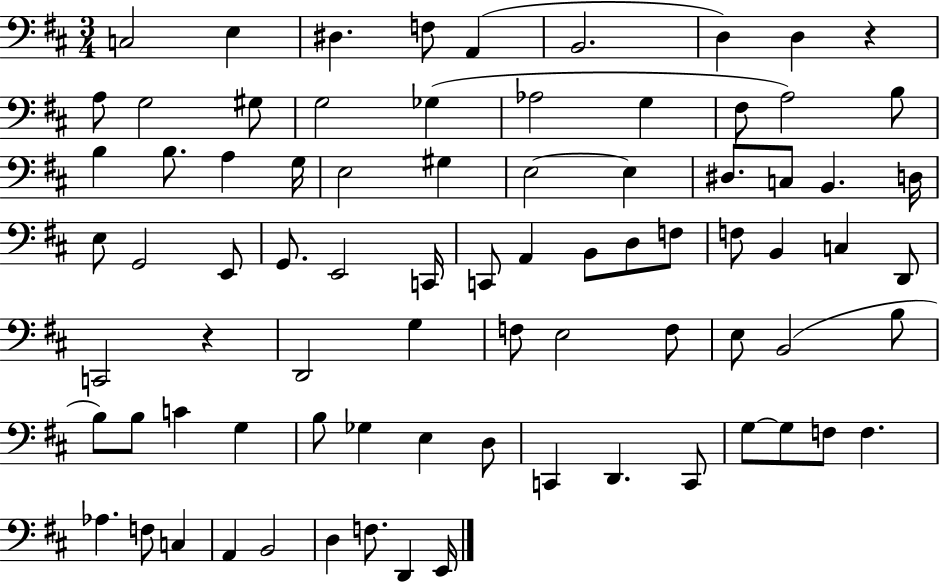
{
  \clef bass
  \numericTimeSignature
  \time 3/4
  \key d \major
  c2 e4 | dis4. f8 a,4( | b,2. | d4) d4 r4 | \break a8 g2 gis8 | g2 ges4( | aes2 g4 | fis8 a2) b8 | \break b4 b8. a4 g16 | e2 gis4 | e2~ e4 | dis8. c8 b,4. d16 | \break e8 g,2 e,8 | g,8. e,2 c,16 | c,8 a,4 b,8 d8 f8 | f8 b,4 c4 d,8 | \break c,2 r4 | d,2 g4 | f8 e2 f8 | e8 b,2( b8 | \break b8) b8 c'4 g4 | b8 ges4 e4 d8 | c,4 d,4. c,8 | g8~ g8 f8 f4. | \break aes4. f8 c4 | a,4 b,2 | d4 f8. d,4 e,16 | \bar "|."
}